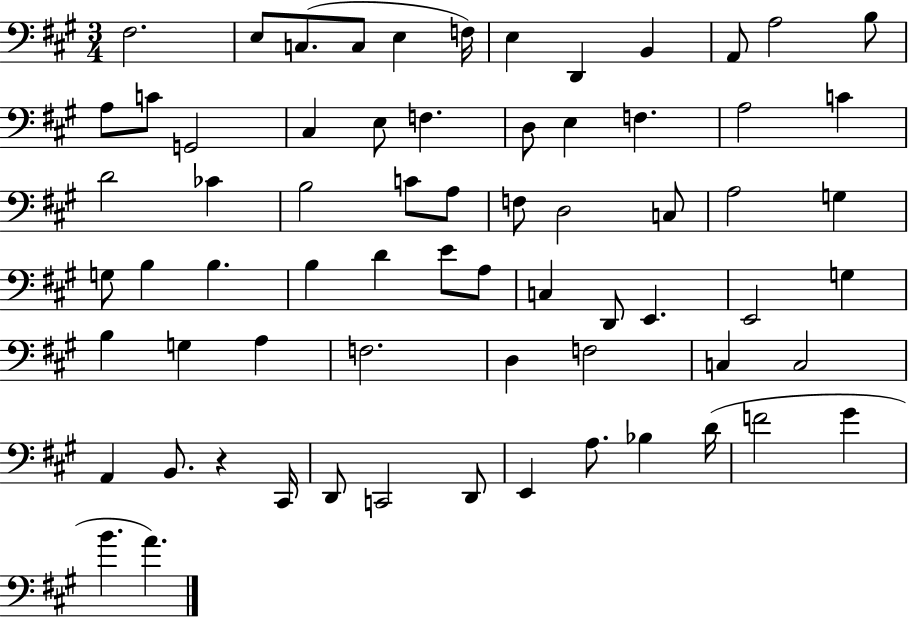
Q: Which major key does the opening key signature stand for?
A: A major